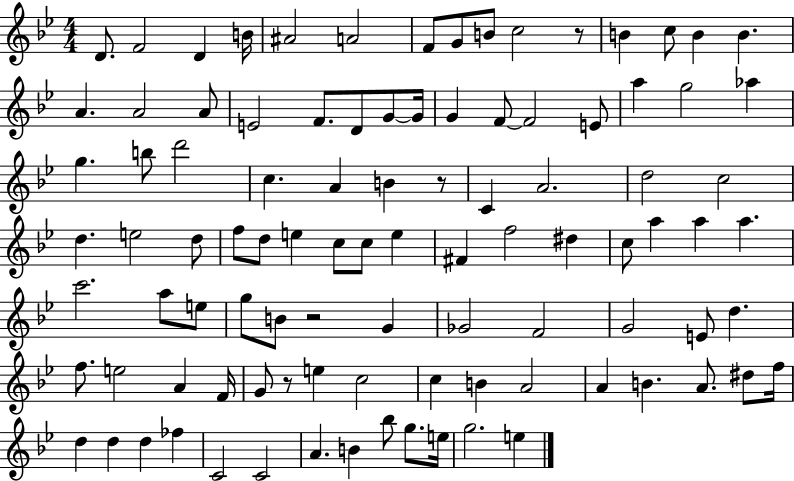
X:1
T:
M:4/4
L:1/8
K:Bb
D3/2 F4 D2 =B/2 | ^A4 =A4 | F G =B c4 z | =B2 c =B2 =B3 |
A3 A4 A | =E4 F3/2 D G- G/2 | G2 F- F4 =E | a2 g4 _a2 |
g3 =b d'4 | c3 A2 =B2 z | C2 A6 | d4 c4 |
d3 =e4 d | f d =e2 c c =e2 | ^F2 =f4 ^d2 | c a2 a2 a3 |
c'6 a =e | g =B z4 G2 | _G4 F4 | G4 =E d3 |
f3/2 =e4 A2 F/2 | G z =e2 c4 | c2 =B2 A4 | A2 =B3 A3/2 ^d f/2 |
d2 d2 d2 _f2 | C4 C4 | A3 =B2 _b g3/2 =e/2 | g6 =e2 |]